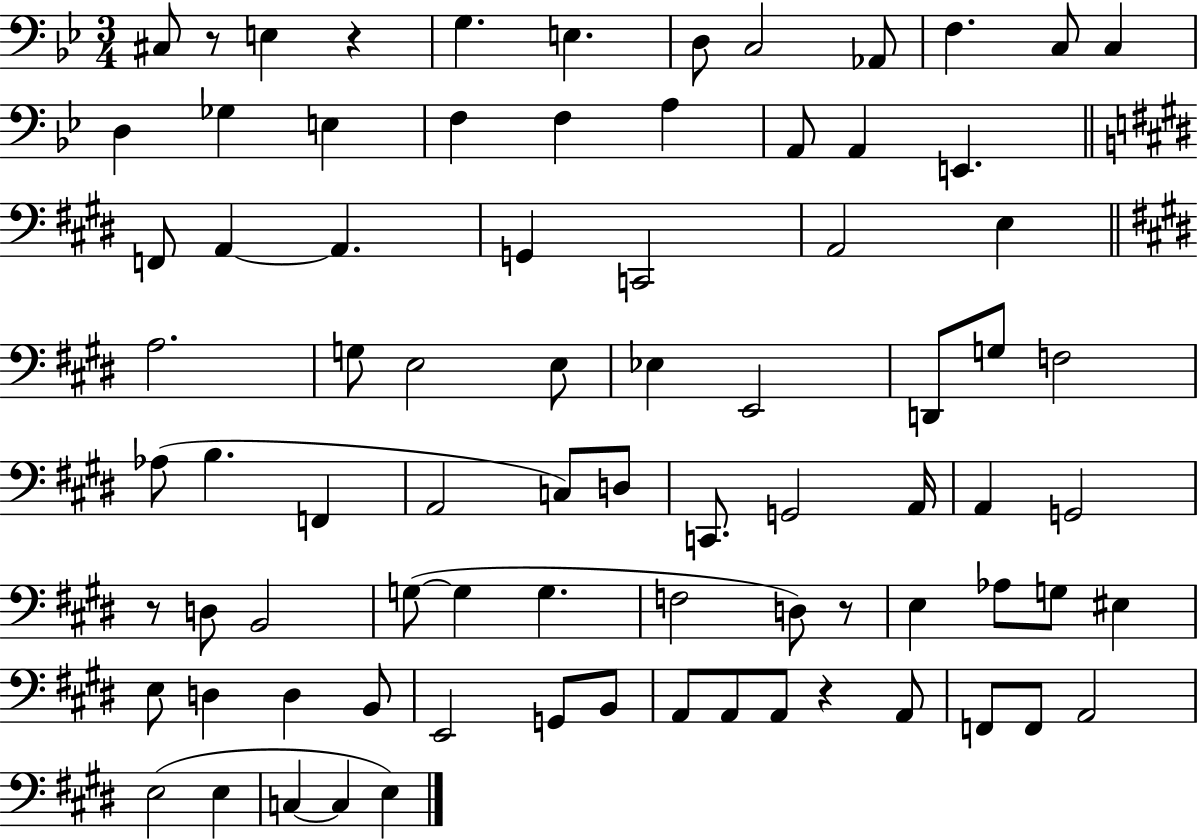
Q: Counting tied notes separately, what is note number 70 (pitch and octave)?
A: F2